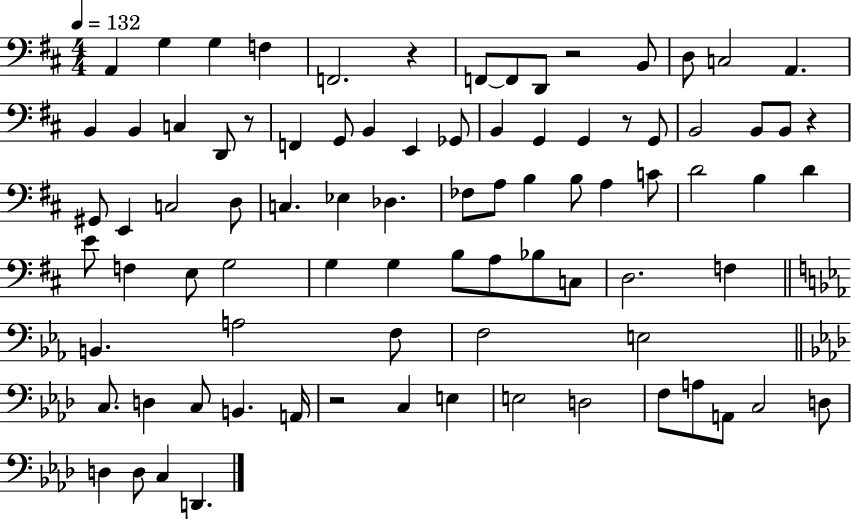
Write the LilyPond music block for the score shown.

{
  \clef bass
  \numericTimeSignature
  \time 4/4
  \key d \major
  \tempo 4 = 132
  a,4 g4 g4 f4 | f,2. r4 | f,8~ f,8 d,8 r2 b,8 | d8 c2 a,4. | \break b,4 b,4 c4 d,8 r8 | f,4 g,8 b,4 e,4 ges,8 | b,4 g,4 g,4 r8 g,8 | b,2 b,8 b,8 r4 | \break gis,8 e,4 c2 d8 | c4. ees4 des4. | fes8 a8 b4 b8 a4 c'8 | d'2 b4 d'4 | \break e'8 f4 e8 g2 | g4 g4 b8 a8 bes8 c8 | d2. f4 | \bar "||" \break \key c \minor b,4. a2 f8 | f2 e2 | \bar "||" \break \key f \minor c8. d4 c8 b,4. a,16 | r2 c4 e4 | e2 d2 | f8 a8 a,8 c2 d8 | \break d4 d8 c4 d,4. | \bar "|."
}